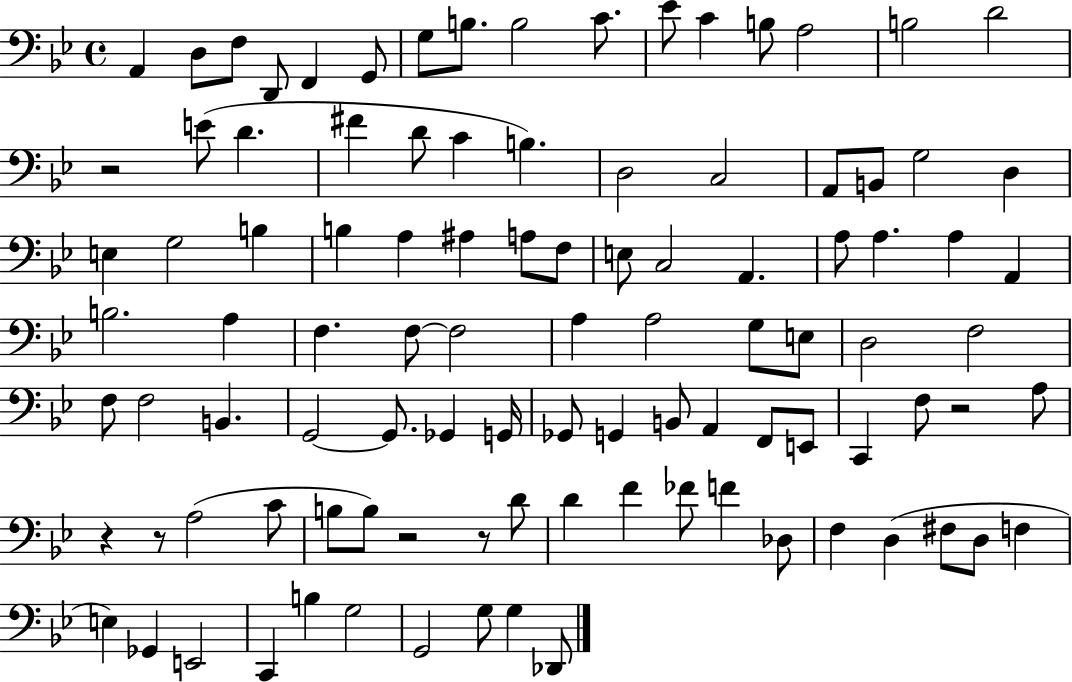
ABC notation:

X:1
T:
M:C
L:1/8
K:Bb clef=bass
A,,2 D, F, D,, F,,2 G,, | G, =B,3/2 =B,4 C3/2 | E C2 =B, A,4 | =B,4 D4 |
z4 (=E D3 | ^F2 D C2 =B,3) | D,4 C,4 | A,, =B,, G,4 D,2 |
=E,2 G,4 =B,2 | =B,2 A,2 ^A,2 =A, F, | =E, C,4 A,,3 | A, A,3 A,2 A,,2 |
=B,6 A,2 | F,3 F,- F,4 | A,2 A,4 G, =E, | D,4 F,4 |
F, F,4 =B,,3 | G,,4- G,,3/2 _G,,2 =G,,/2 | _G,, =G,,2 =B,, A,,2 F,, =E,, | C,,2 F, z4 A, |
z2 z (A,4 C | =B, =B,) z4 z D | D2 F2 _F =F2 _D, | F,2 (D,2 ^F, D, =F,2 |
=E,2) _G,,2 =E,,4 | C,,2 =B,2 G,4 | G,,4 G, G,2 _D,, |]